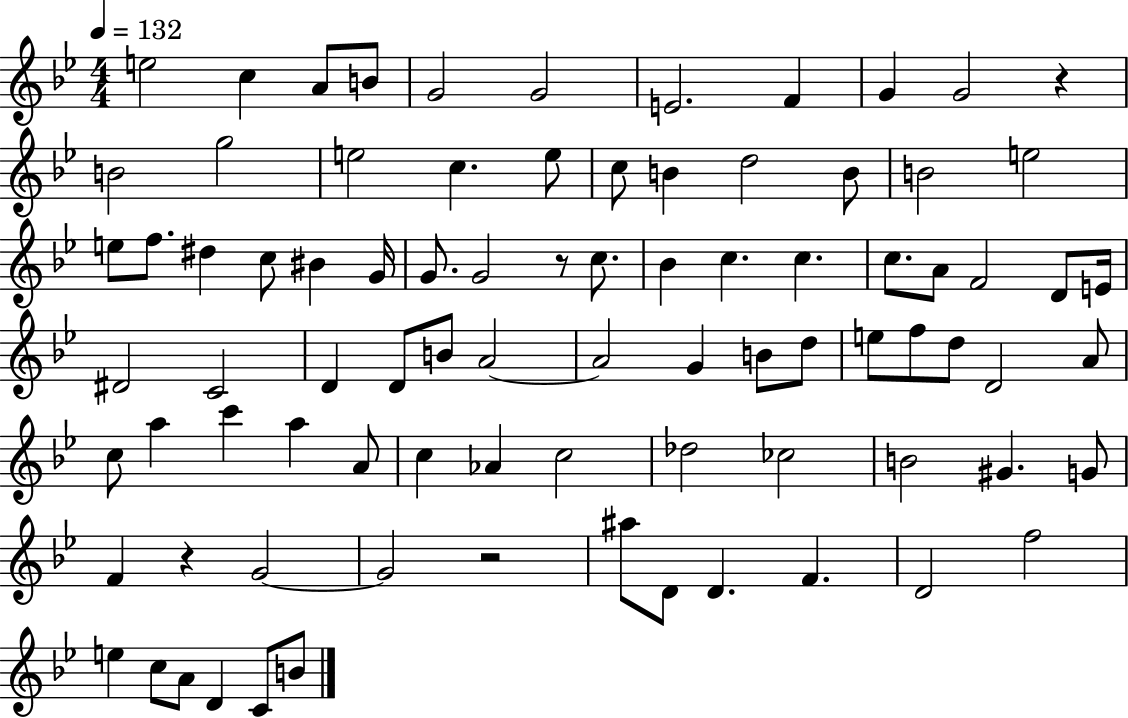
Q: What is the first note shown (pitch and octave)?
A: E5